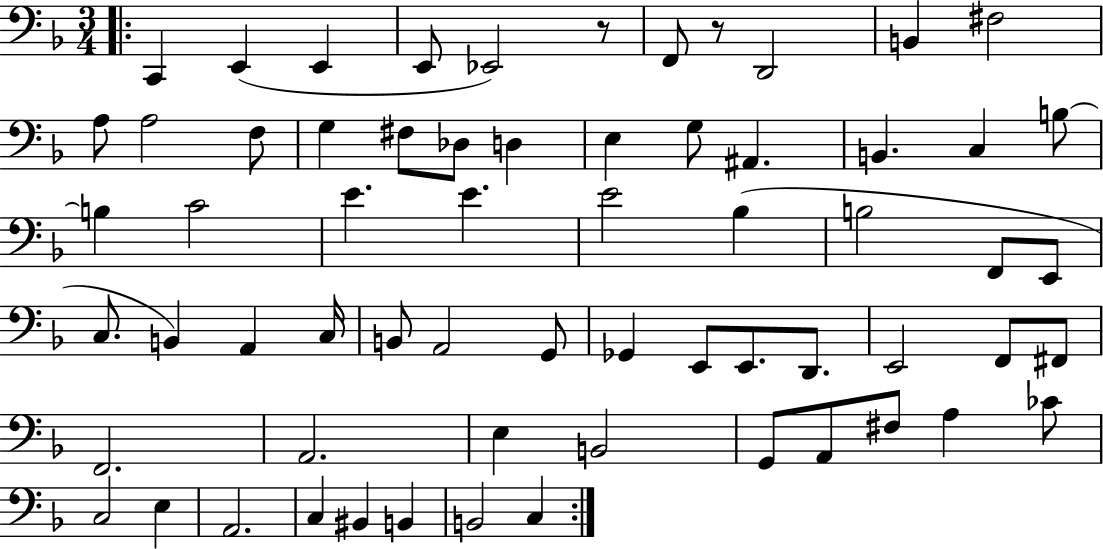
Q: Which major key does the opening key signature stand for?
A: F major